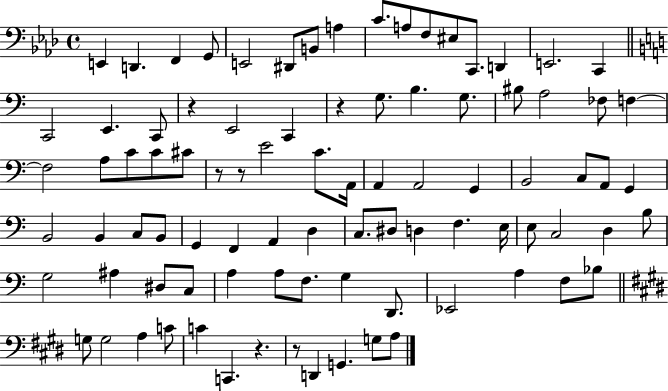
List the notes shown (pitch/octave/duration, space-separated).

E2/q D2/q. F2/q G2/e E2/h D#2/e B2/e A3/q C4/e. A3/e F3/e E#3/e C2/e. D2/q E2/h. C2/q C2/h E2/q. C2/e R/q E2/h C2/q R/q G3/e. B3/q. G3/e. B#3/e A3/h Fb3/e F3/q F3/h A3/e C4/e C4/e C#4/e R/e R/e E4/h C4/e. A2/s A2/q A2/h G2/q B2/h C3/e A2/e G2/q B2/h B2/q C3/e B2/e G2/q F2/q A2/q D3/q C3/e. D#3/e D3/q F3/q. E3/s E3/e C3/h D3/q B3/e G3/h A#3/q D#3/e C3/e A3/q A3/e F3/e. G3/q D2/e. Eb2/h A3/q F3/e Bb3/e G3/e G3/h A3/q C4/e C4/q C2/q. R/q. R/e D2/q G2/q. G3/e A3/e